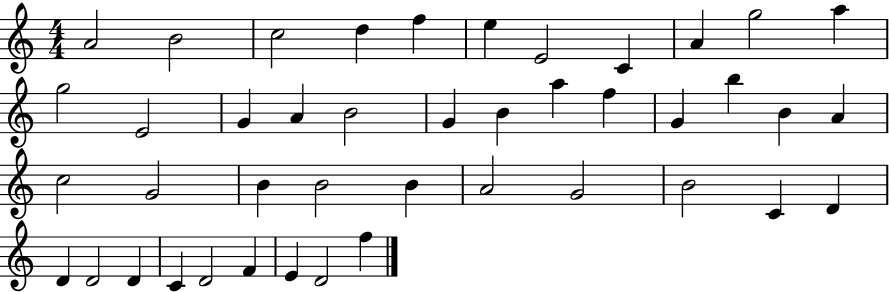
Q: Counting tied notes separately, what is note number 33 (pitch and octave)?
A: C4